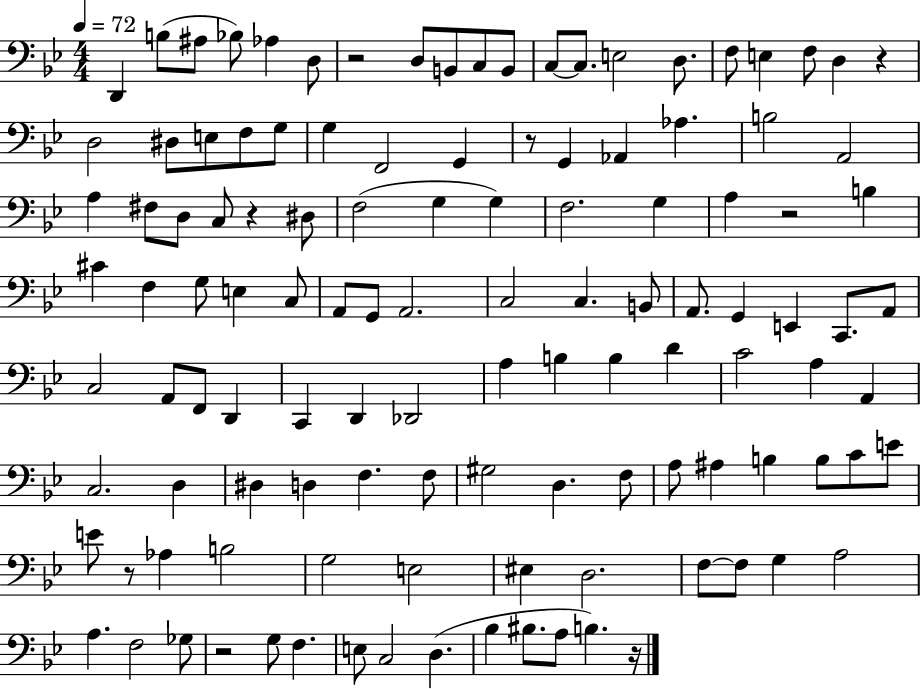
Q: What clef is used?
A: bass